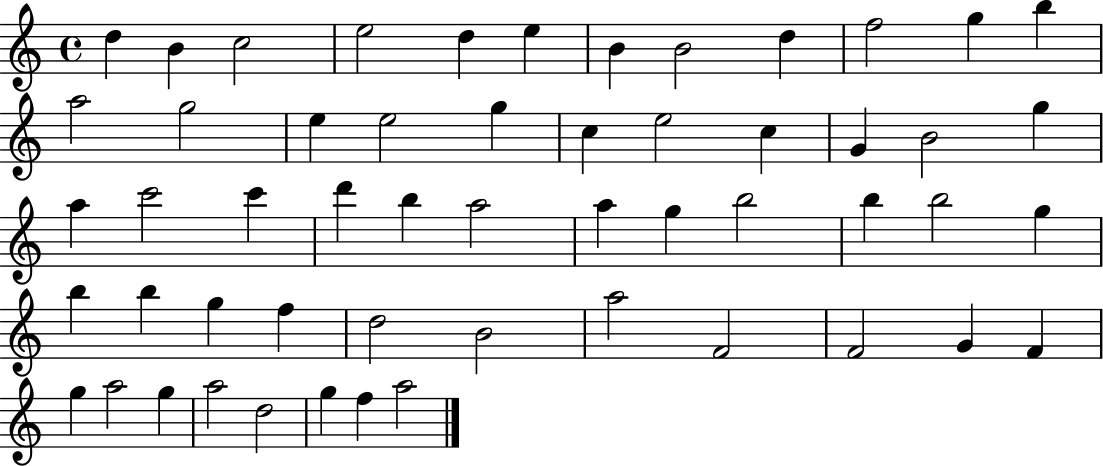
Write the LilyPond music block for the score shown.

{
  \clef treble
  \time 4/4
  \defaultTimeSignature
  \key c \major
  d''4 b'4 c''2 | e''2 d''4 e''4 | b'4 b'2 d''4 | f''2 g''4 b''4 | \break a''2 g''2 | e''4 e''2 g''4 | c''4 e''2 c''4 | g'4 b'2 g''4 | \break a''4 c'''2 c'''4 | d'''4 b''4 a''2 | a''4 g''4 b''2 | b''4 b''2 g''4 | \break b''4 b''4 g''4 f''4 | d''2 b'2 | a''2 f'2 | f'2 g'4 f'4 | \break g''4 a''2 g''4 | a''2 d''2 | g''4 f''4 a''2 | \bar "|."
}